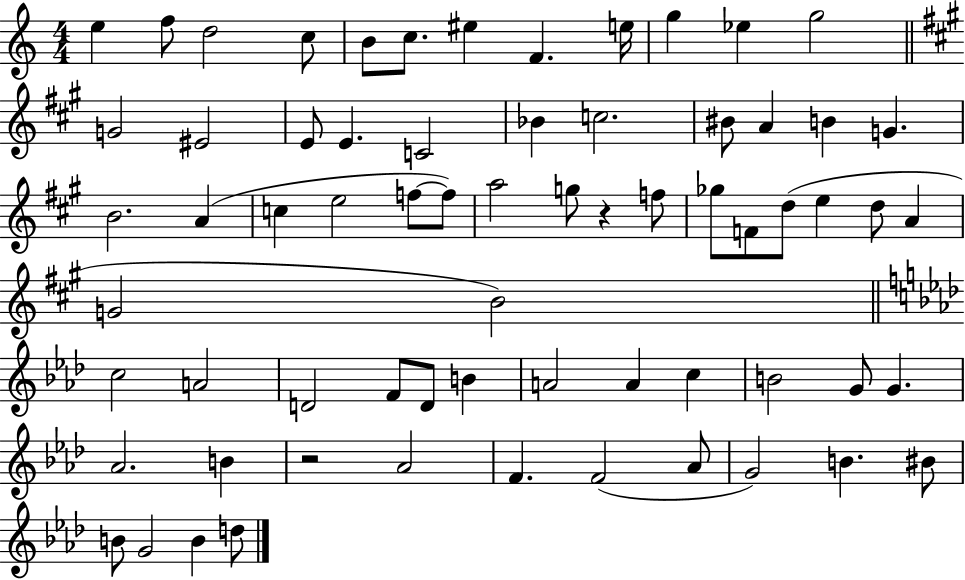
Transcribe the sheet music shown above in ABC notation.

X:1
T:
M:4/4
L:1/8
K:C
e2 f d4 c | B c3/2 ^e2 F3 =e/2 | g2 _e2 g4 ||
K:A
=G4 ^E4 | E E3 =C4 | _B2 =c6 | ^B A2 =B2 =G3 |
B6 (A2 | =c2 e4 =f- =f) | a4 =g z2 =f | _g =F (d e2 d A2 |
=G4 B4) ||
K:Fm
c4 =A4 | =D4 F =D =B2 | =A4 =A2 c2 | =B4 G G3 |
A6 =B2 | z4 A4 | F3 (F4 A | G4) =B3 ^B |
=B G4 =B2 =d |]